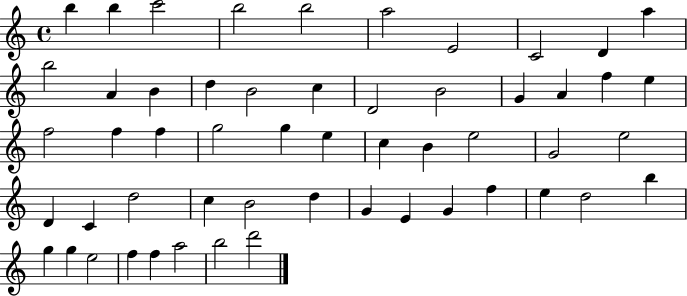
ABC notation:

X:1
T:
M:C
L:1/8
K:C
b2 b2 c'4 | b4 b4 | a4 E4 | C4 D2 a2 |
b4 A2 B2 | d2 B4 c2 | D4 B4 | G2 A2 f2 e2 |
f4 f2 f2 | g4 g2 e2 | c2 B2 e4 | G4 e4 |
D2 C2 d4 | c2 B4 d2 | G2 E2 G2 f2 | e2 d4 b2 |
g2 g2 e4 | f2 f2 a4 | b4 d'4 |]